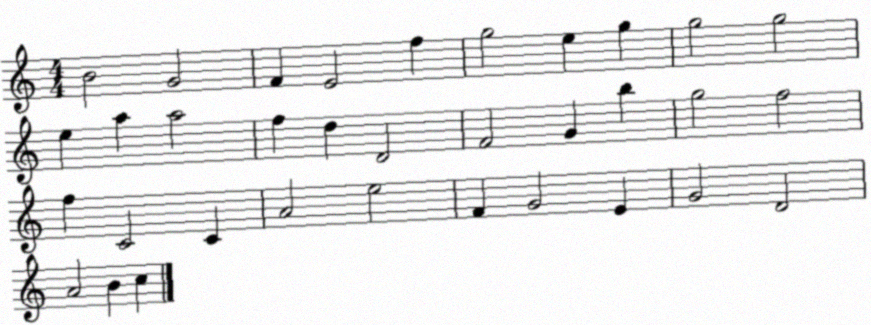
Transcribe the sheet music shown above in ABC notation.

X:1
T:
M:4/4
L:1/8
K:C
B4 G4 | F2 E4 f2 | g4 e2 g2 | g4 g4 |
e2 a2 a4 | f2 d2 D4 | F4 G2 b2 | g4 f4 |
f2 C4 C2 | A4 e4 | F2 G4 E2 | G4 D4 |
A4 B2 c2 |]